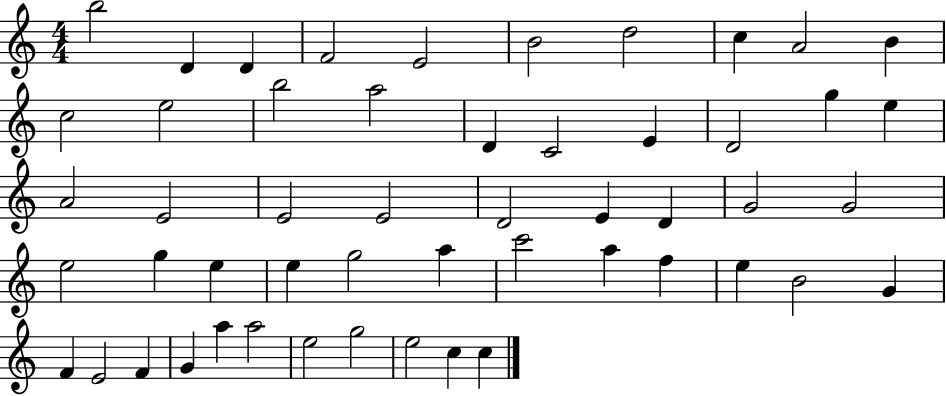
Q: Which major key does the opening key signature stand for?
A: C major